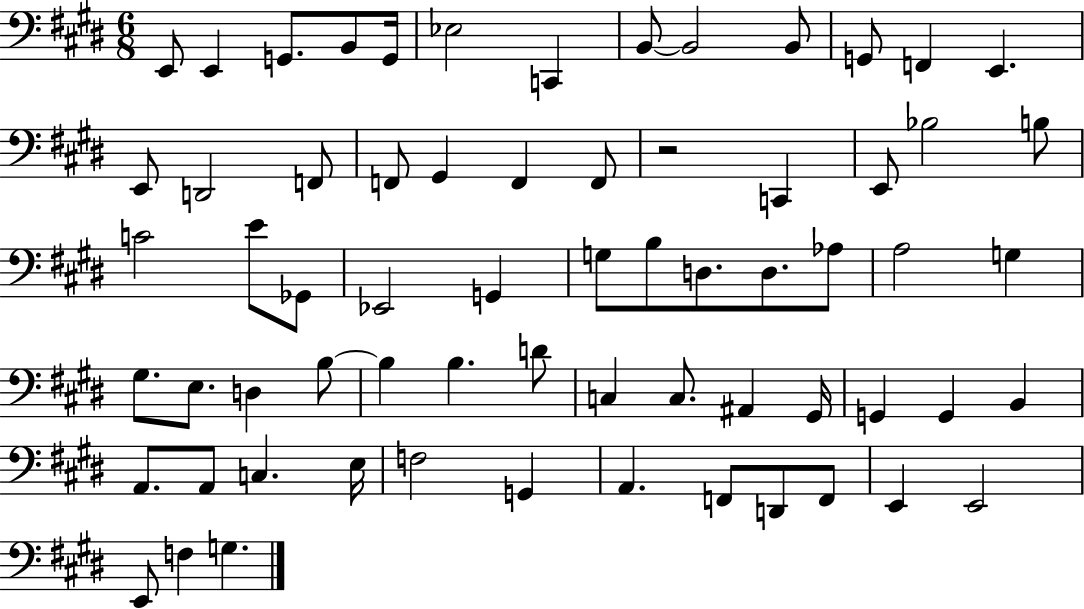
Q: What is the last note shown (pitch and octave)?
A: G3